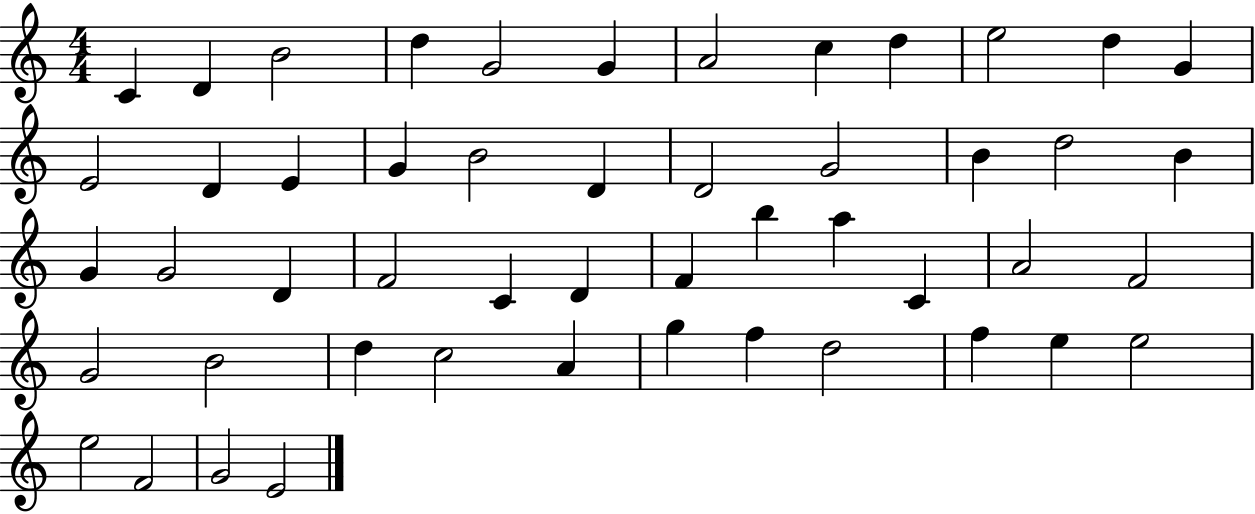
C4/q D4/q B4/h D5/q G4/h G4/q A4/h C5/q D5/q E5/h D5/q G4/q E4/h D4/q E4/q G4/q B4/h D4/q D4/h G4/h B4/q D5/h B4/q G4/q G4/h D4/q F4/h C4/q D4/q F4/q B5/q A5/q C4/q A4/h F4/h G4/h B4/h D5/q C5/h A4/q G5/q F5/q D5/h F5/q E5/q E5/h E5/h F4/h G4/h E4/h